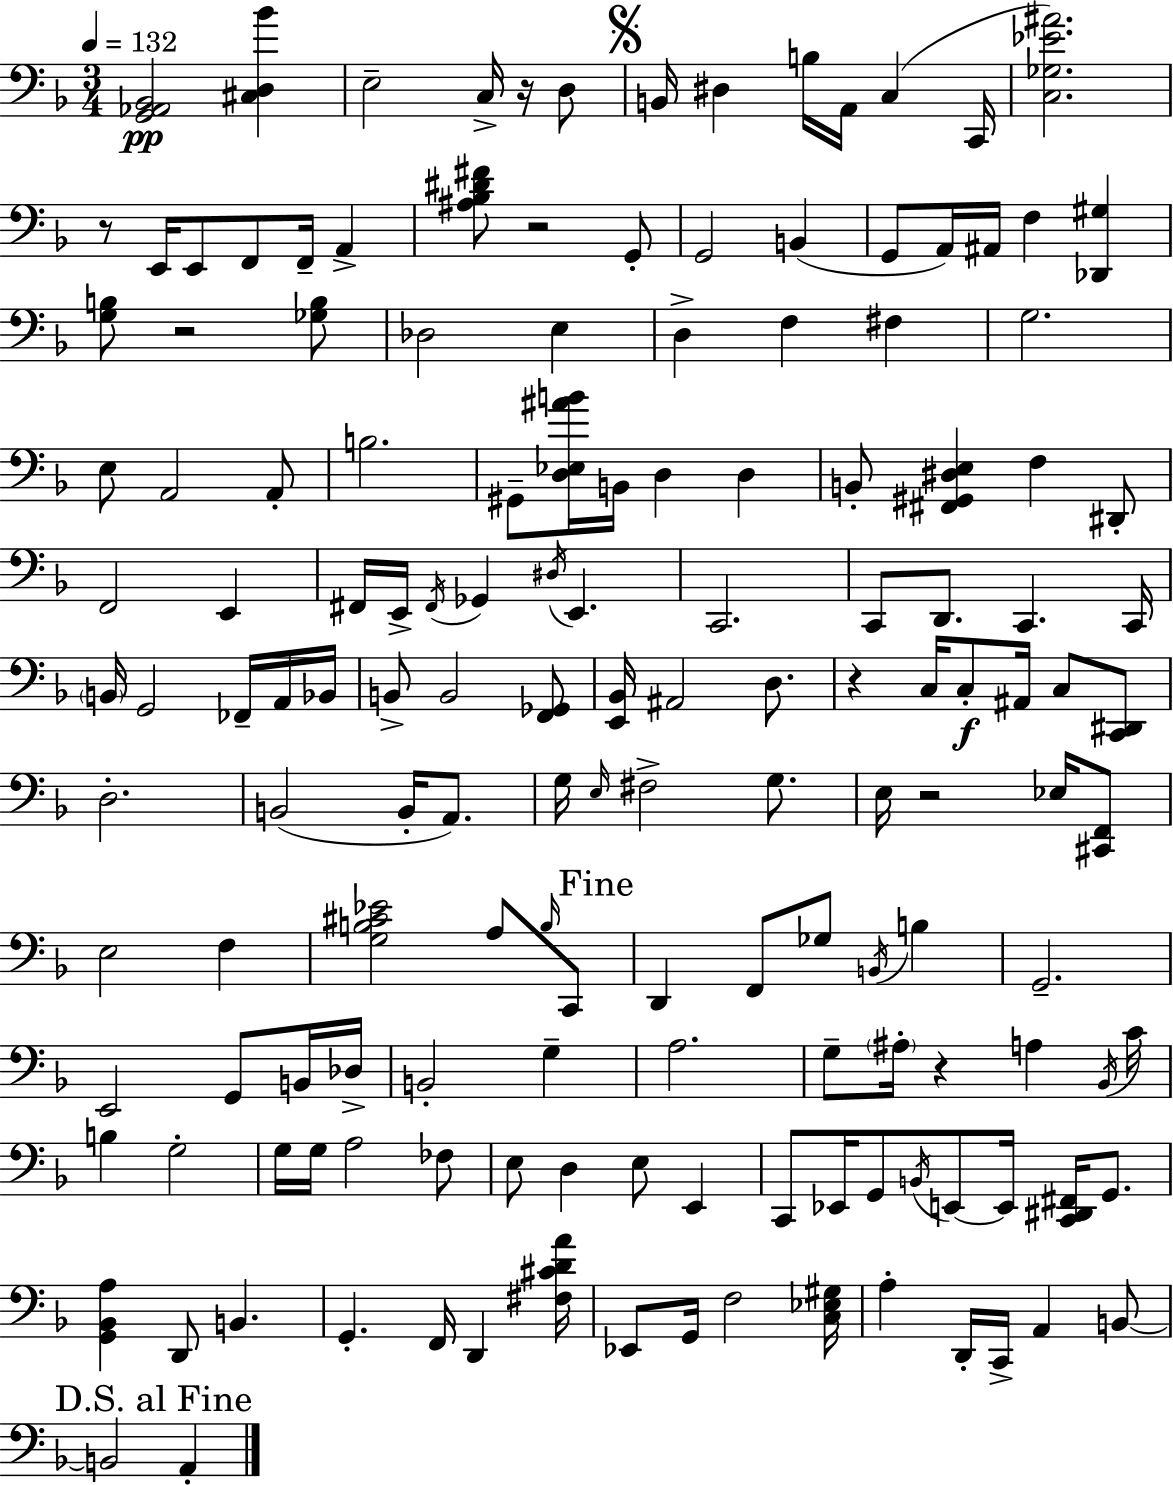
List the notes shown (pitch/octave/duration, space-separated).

[G2,Ab2,Bb2]/h [C#3,D3,Bb4]/q E3/h C3/s R/s D3/e B2/s D#3/q B3/s A2/s C3/q C2/s [C3,Gb3,Eb4,A#4]/h. R/e E2/s E2/e F2/e F2/s A2/q [A#3,Bb3,D#4,F#4]/e R/h G2/e G2/h B2/q G2/e A2/s A#2/s F3/q [Db2,G#3]/q [G3,B3]/e R/h [Gb3,B3]/e Db3/h E3/q D3/q F3/q F#3/q G3/h. E3/e A2/h A2/e B3/h. G#2/e [D3,Eb3,A#4,B4]/s B2/s D3/q D3/q B2/e [F#2,G#2,D#3,E3]/q F3/q D#2/e F2/h E2/q F#2/s E2/s {F#2/s} Gb2/q {D#3/s} E2/q. C2/h. C2/e D2/e. C2/q. C2/s B2/s G2/h Fb2/s A2/s Bb2/s B2/e B2/h [F2,Gb2]/e [E2,Bb2]/s A#2/h D3/e. R/q C3/s C3/e A#2/s C3/e [C2,D#2]/e D3/h. B2/h B2/s A2/e. G3/s {E3/s} F#3/h G3/e. E3/s R/h Eb3/s [C#2,F2]/e E3/h F3/q [G3,B3,C#4,Eb4]/h A3/e {B3/s} C2/e D2/q F2/e Gb3/e {B2/s} B3/q G2/h. E2/h G2/e B2/s Db3/s B2/h G3/q A3/h. G3/e A#3/s R/q A3/q {Bb2/s} C4/s B3/q G3/h G3/s G3/s A3/h Fb3/e E3/e D3/q E3/e E2/q C2/e Eb2/s G2/e {B2/s} E2/e E2/s [C2,D#2,F#2]/s G2/e. [G2,Bb2,A3]/q D2/e B2/q. G2/q. F2/s D2/q [F#3,C#4,D4,A4]/s Eb2/e G2/s F3/h [C3,Eb3,G#3]/s A3/q D2/s C2/s A2/q B2/e B2/h A2/q